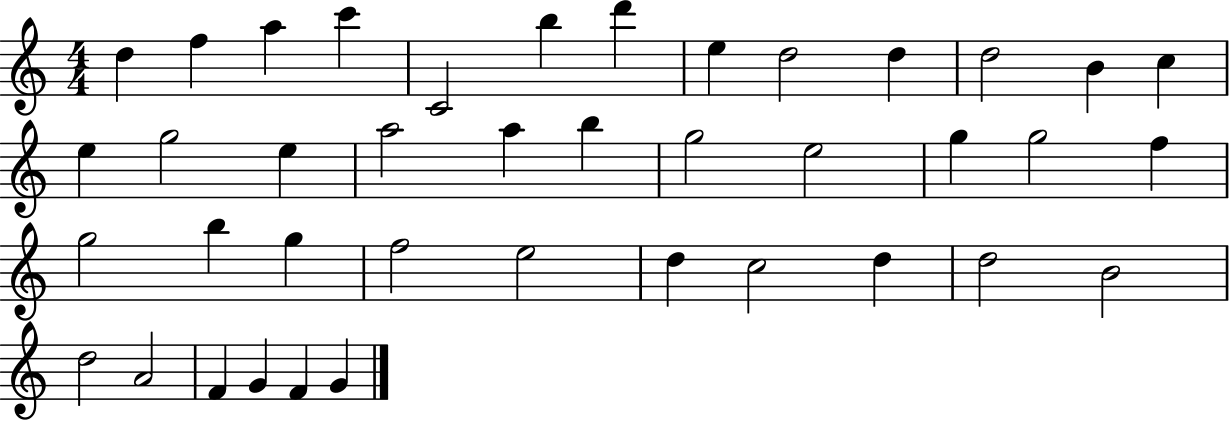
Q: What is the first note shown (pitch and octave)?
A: D5